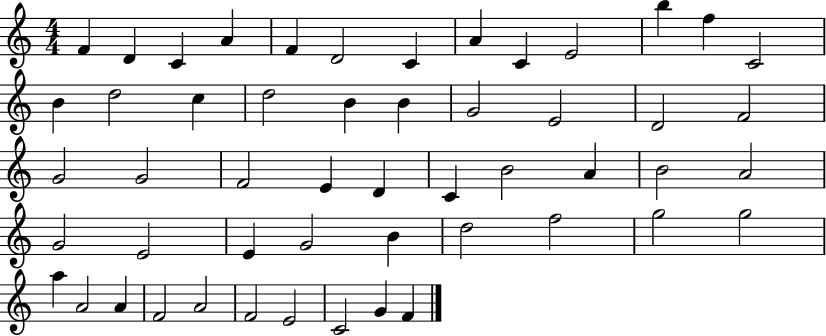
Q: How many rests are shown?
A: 0